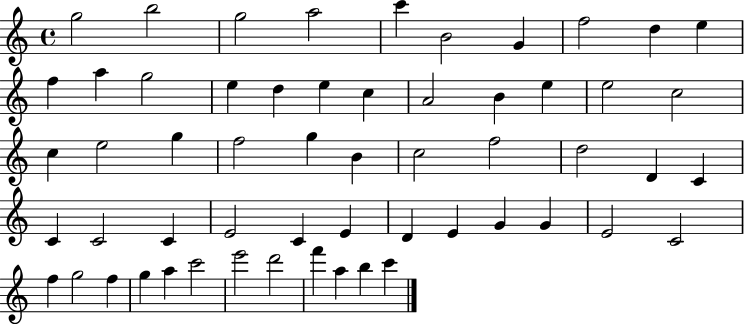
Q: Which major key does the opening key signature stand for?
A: C major